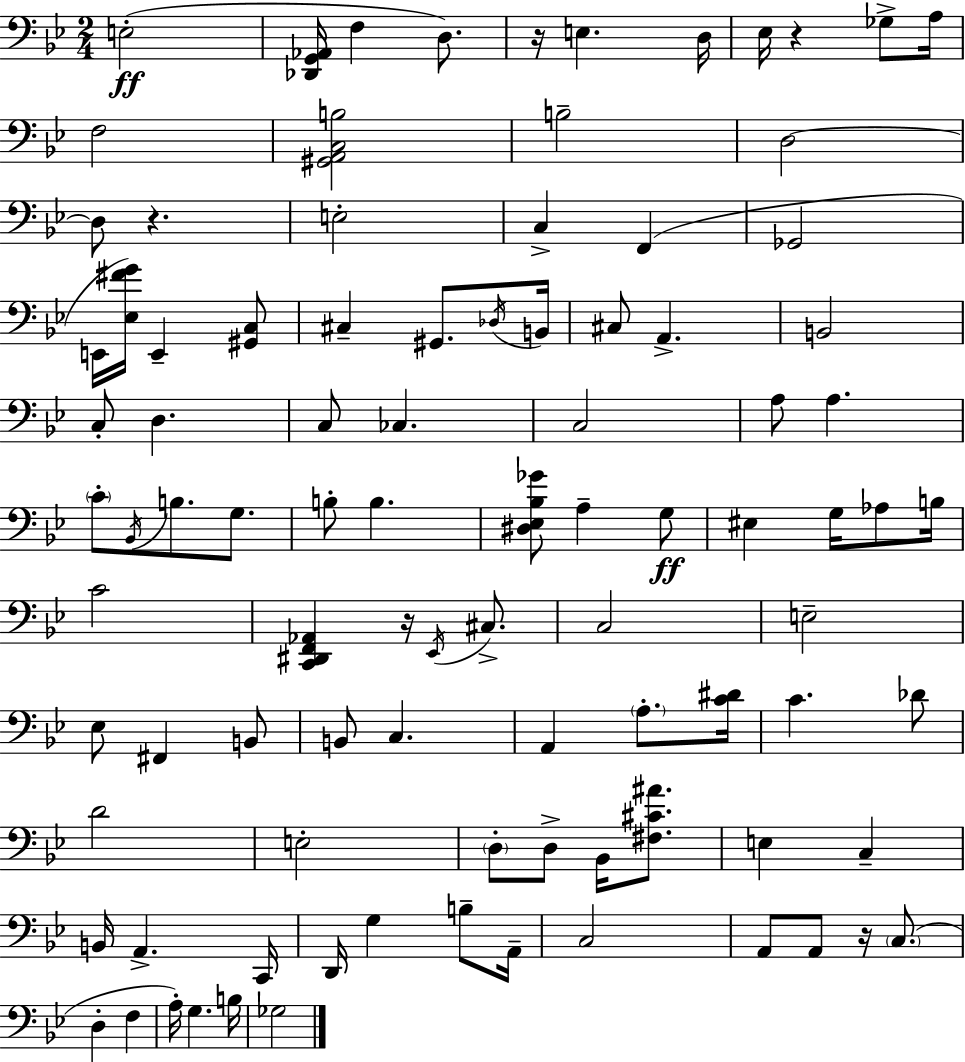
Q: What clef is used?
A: bass